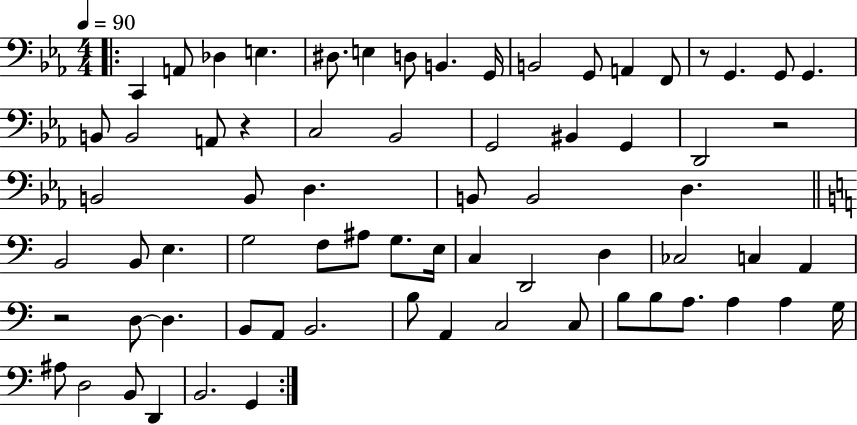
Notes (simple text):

C2/q A2/e Db3/q E3/q. D#3/e. E3/q D3/e B2/q. G2/s B2/h G2/e A2/q F2/e R/e G2/q. G2/e G2/q. B2/e B2/h A2/e R/q C3/h Bb2/h G2/h B#2/q G2/q D2/h R/h B2/h B2/e D3/q. B2/e B2/h D3/q. B2/h B2/e E3/q. G3/h F3/e A#3/e G3/e. E3/s C3/q D2/h D3/q Cb3/h C3/q A2/q R/h D3/e D3/q. B2/e A2/e B2/h. B3/e A2/q C3/h C3/e B3/e B3/e A3/e. A3/q A3/q G3/s A#3/e D3/h B2/e D2/q B2/h. G2/q